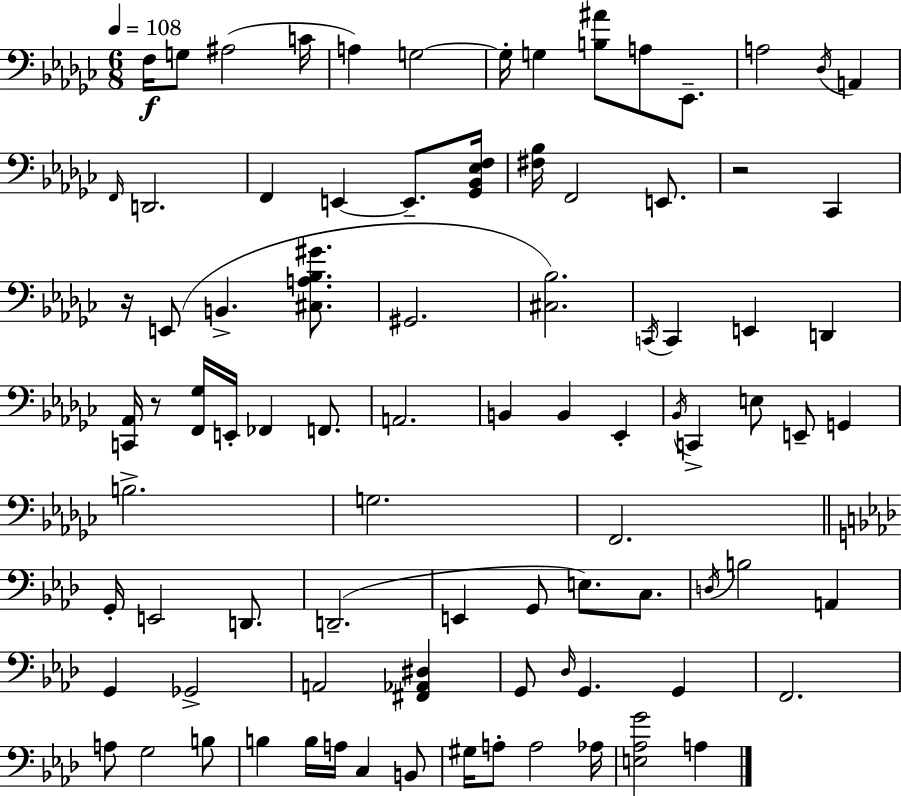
X:1
T:
M:6/8
L:1/8
Q:1/4=108
K:Ebm clef=bass
!f!F,/2 =G, (^A,4 =C/2 | =A,2) =G,4- | .=G,/2 =G,2 [=B,^A] =A, !tenuto!E,,3/2 | =A,4 {/D,/2} =A,,2 |
{F,,/2} =D,,6 | F,,2 =E,,2- !tenuto!=E,,3/2 [G,,B,,_E,F,]/2 | [^F,B,]/2 =F,,4 =E,,3/2 | z4 C,,2 |
z/2 (=E,, !accent!=B,,3 [^C,=A,_B,^G]3/2 | ^G,,6 | [^C,B,]6) | {/=C,,/2} =C,,2 =E,,2 =D,,2 |
[=C,,A,,]/2 z [F,,G,]/2 .=E,,/2 _F,,2 =F,,3/2 | =A,,6 | =B,,2 =B,,2 .E,,2 | {/B,,/2} !accent!=C,,2 =E, !tenuto!=E,, =G,,2 |
!accent!=B,6 | =G,6 | F,,6 ||
K:Ab clef=bass
.G,,/2 =E,,4 =D,,3/2 | (!tenuto!=D,,6 | =E,,2 G,, =E,3/2) C,3/2 | {/=D,/2} =B,4 =A,,2 |
G,,2 !accent!_G,,4 | =A,,4 [^F,,_A,,^D,]2 | G,, {D,/2} G,,3 G,,2 | F,,6 |
=A, G,4 =B, | =B,2 =B,/2 =A,/2 C,2 =B,, | ^G,/2 .=A, =A,4 _A,/2 | [=E,A,G]4 =A,2 |]